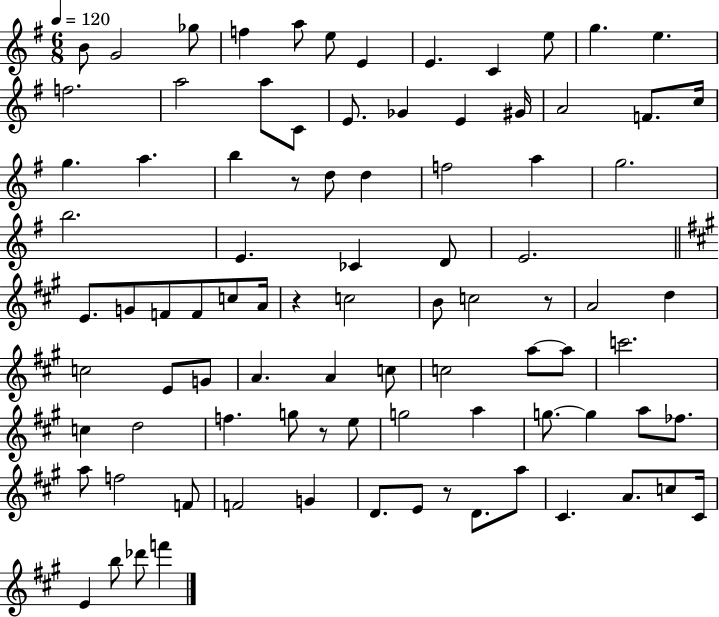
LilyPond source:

{
  \clef treble
  \numericTimeSignature
  \time 6/8
  \key g \major
  \tempo 4 = 120
  b'8 g'2 ges''8 | f''4 a''8 e''8 e'4 | e'4. c'4 e''8 | g''4. e''4. | \break f''2. | a''2 a''8 c'8 | e'8. ges'4 e'4 gis'16 | a'2 f'8. c''16 | \break g''4. a''4. | b''4 r8 d''8 d''4 | f''2 a''4 | g''2. | \break b''2. | e'4. ces'4 d'8 | e'2. | \bar "||" \break \key a \major e'8. g'8 f'8 f'8 c''8 a'16 | r4 c''2 | b'8 c''2 r8 | a'2 d''4 | \break c''2 e'8 g'8 | a'4. a'4 c''8 | c''2 a''8~ a''8 | c'''2. | \break c''4 d''2 | f''4. g''8 r8 e''8 | g''2 a''4 | g''8.~ g''4 a''8 fes''8. | \break a''8 f''2 f'8 | f'2 g'4 | d'8. e'8 r8 d'8. a''8 | cis'4. a'8. c''8 cis'16 | \break e'4 b''8 des'''8 f'''4 | \bar "|."
}